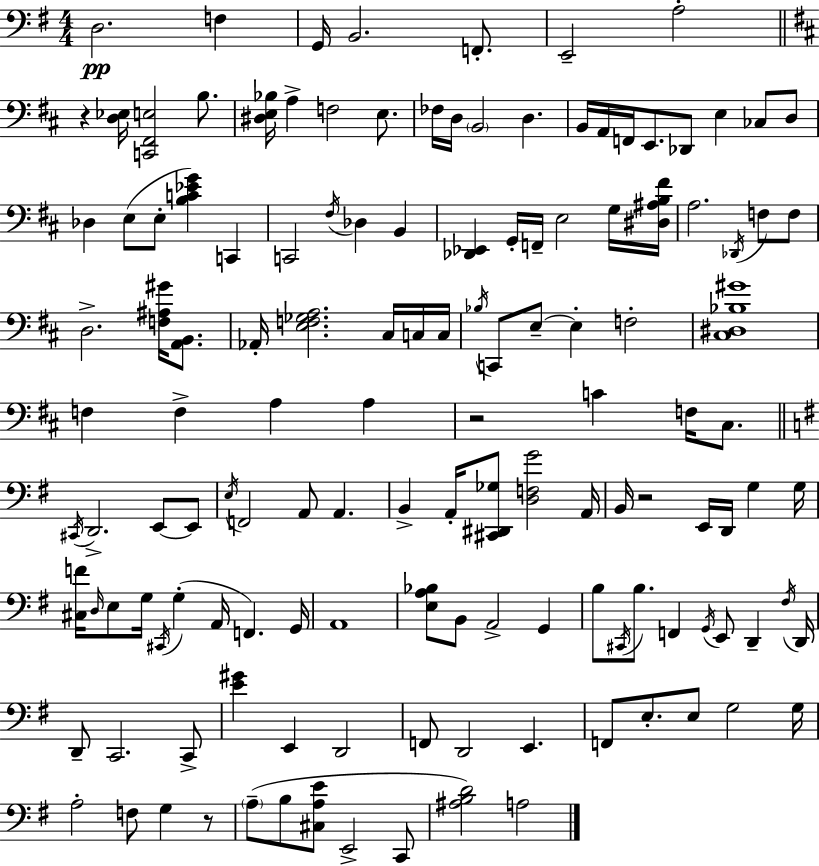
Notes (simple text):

D3/h. F3/q G2/s B2/h. F2/e. E2/h A3/h R/q [D3,Eb3]/s [C2,F#2,E3]/h B3/e. [D#3,E3,Bb3]/s A3/q F3/h E3/e. Fb3/s D3/s B2/h D3/q. B2/s A2/s F2/s E2/e. Db2/e E3/q Cb3/e D3/e Db3/q E3/e E3/e [B3,C4,Eb4,G4]/q C2/q C2/h {F#3/s} Db3/q B2/q [Db2,Eb2]/q G2/s F2/s E3/h G3/s [D#3,A#3,B3,F#4]/s A3/h. {Db2/s} F3/e F3/e D3/h. [F3,A#3,G#4]/s [A2,B2]/e. Ab2/s [E3,F3,Gb3,A3]/h. C#3/s C3/s C3/s {Bb3/s} C2/e E3/e E3/q F3/h [C#3,D#3,Bb3,G#4]/w F3/q F3/q A3/q A3/q R/h C4/q F3/s C#3/e. {C#2/s} D2/h. E2/e E2/e {E3/s} F2/h A2/e A2/q. B2/q A2/s [C#2,D#2,Gb3]/e [D3,F3,G4]/h A2/s B2/s R/h E2/s D2/s G3/q G3/s [C#3,F4]/s {D3/s} E3/e G3/s {C#2/s} G3/q A2/s F2/q. G2/s A2/w [E3,A3,Bb3]/e B2/e A2/h G2/q B3/e {C#2/s} B3/e. F2/q {G2/s} E2/e D2/q {F#3/s} D2/s D2/e C2/h. C2/e [E4,G#4]/q E2/q D2/h F2/e D2/h E2/q. F2/e E3/e. E3/e G3/h G3/s A3/h F3/e G3/q R/e A3/e B3/e [C#3,A3,E4]/e E2/h C2/e [A#3,B3,D4]/h A3/h